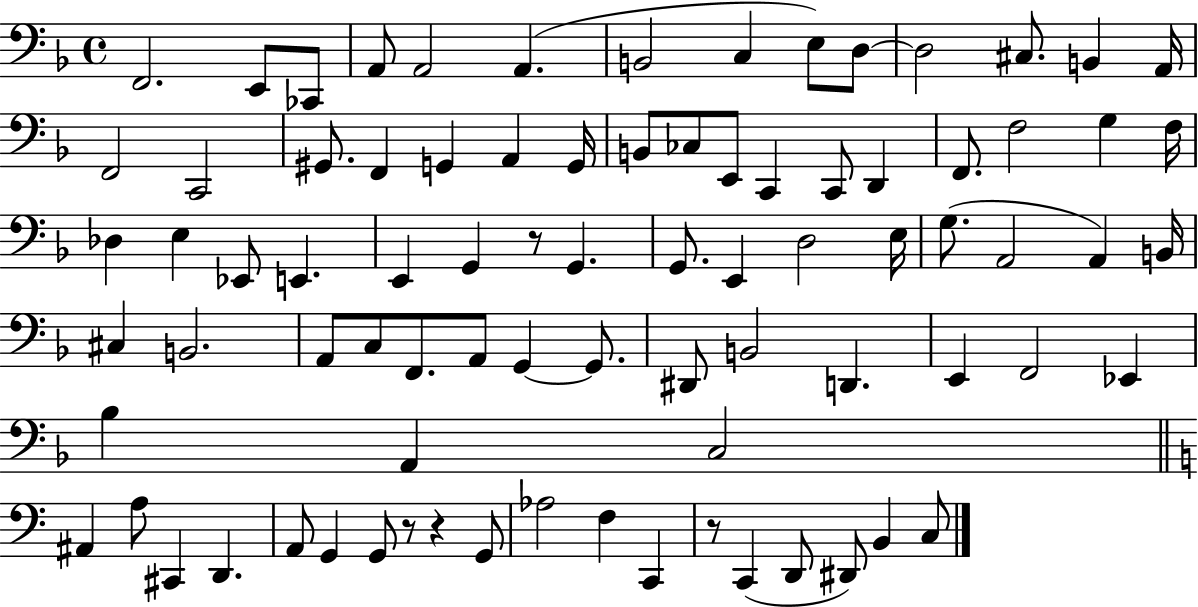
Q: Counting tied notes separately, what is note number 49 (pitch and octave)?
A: A2